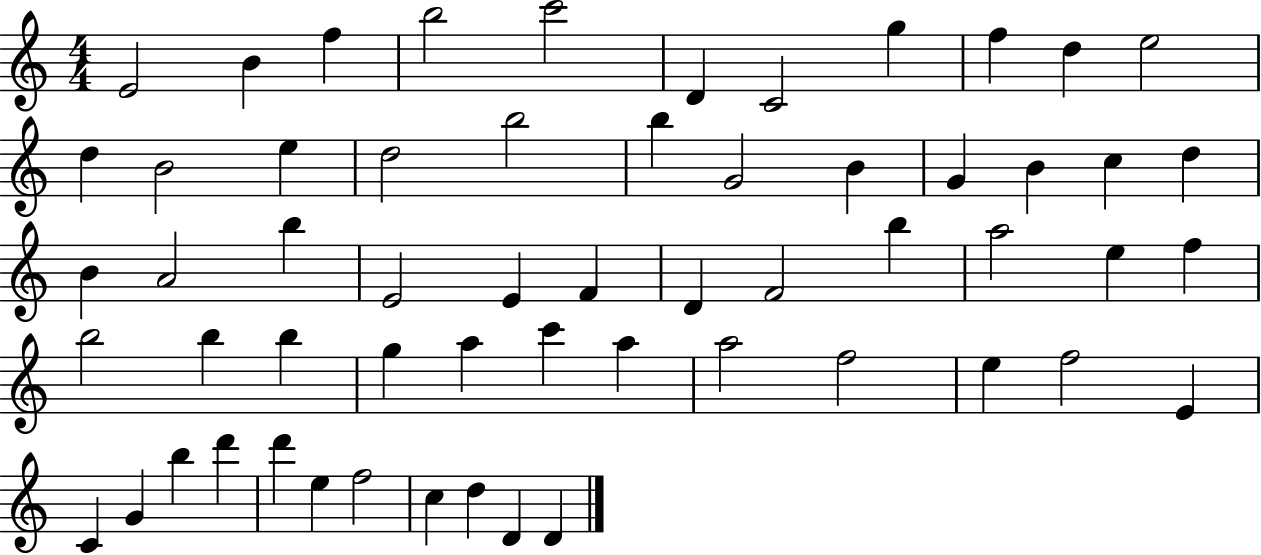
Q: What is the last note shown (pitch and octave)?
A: D4